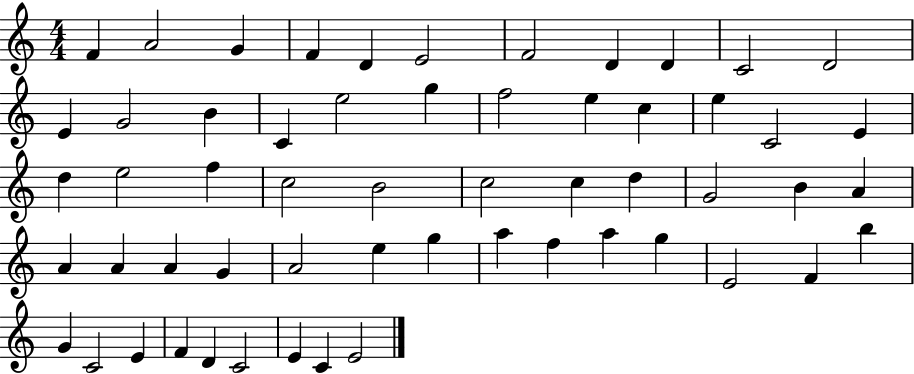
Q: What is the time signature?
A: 4/4